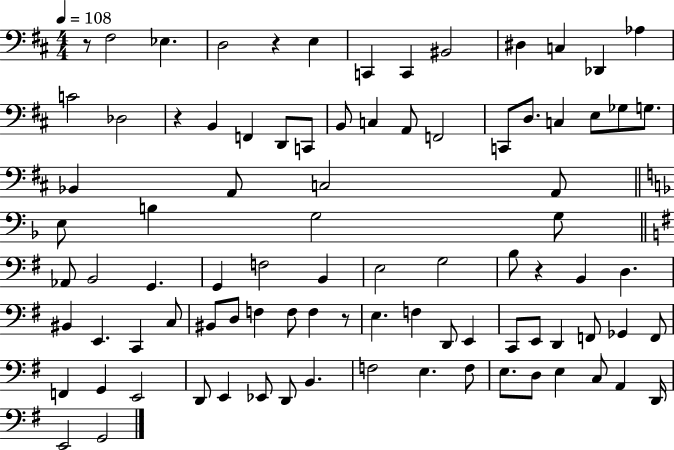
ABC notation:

X:1
T:
M:4/4
L:1/8
Q:1/4=108
K:D clef=bass
z F,4 _E,3 | D,4 z2 E,2 | =C,,2 =C,,2 ^B,,4 | ^D,2 =C,2 _D,,2 _A,2 |
=C4 _D,4 | z2 B,,2 =F,,2 D,, =C,, | B,, =C,2 A,, =F,,4 | =C,, D,3/2 =C,2 E, _G, =G,3/2 |
_B,,2 A,, =C,4 A,, ||
K:F clef=bass
E, =B,2 G,4 G, ||
K:G clef=bass
_A,, B,,4 G,,3 | G,,2 =F,4 B,,2 | E,4 G,4 | B, z2 B,,2 D,3 |
^B,,2 E,,3 C,,2 C, | ^B,, D, =F,2 =F, =F,2 z | E,3 =F,2 D,, E,,2 | C,, E,, D,,2 =F,, _G,,2 =F,, |
=F,,2 G,,2 E,,4 | D,, E,,2 _E,, D,, B,,3 | =F,4 E,3 =F, | E,3/2 D, E,2 C, A,,2 D,,/2 |
E,,4 G,,4 |]